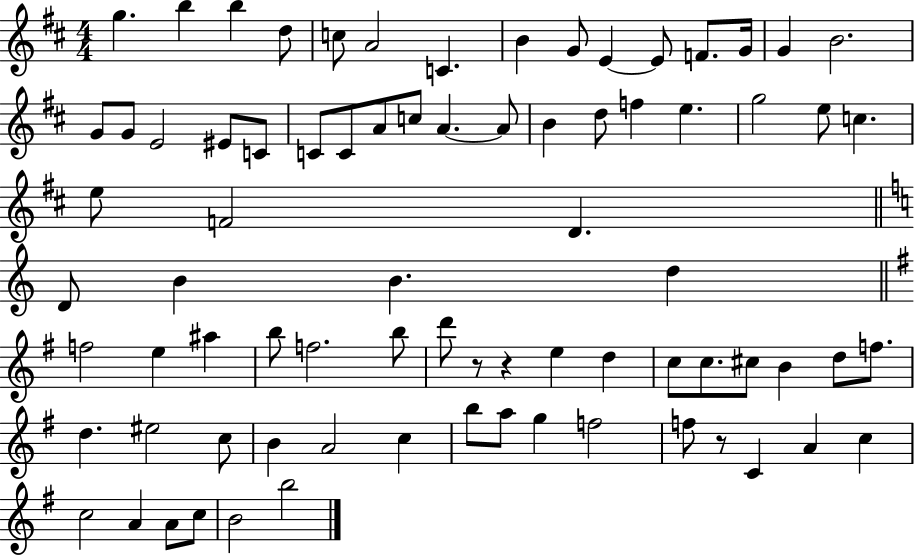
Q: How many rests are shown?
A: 3